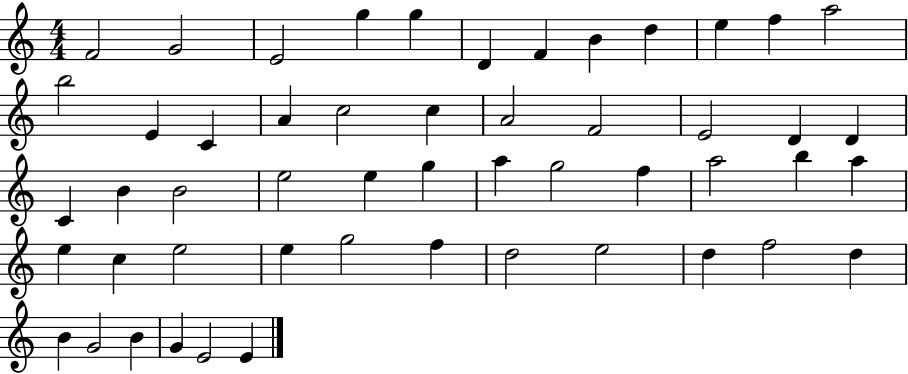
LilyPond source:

{
  \clef treble
  \numericTimeSignature
  \time 4/4
  \key c \major
  f'2 g'2 | e'2 g''4 g''4 | d'4 f'4 b'4 d''4 | e''4 f''4 a''2 | \break b''2 e'4 c'4 | a'4 c''2 c''4 | a'2 f'2 | e'2 d'4 d'4 | \break c'4 b'4 b'2 | e''2 e''4 g''4 | a''4 g''2 f''4 | a''2 b''4 a''4 | \break e''4 c''4 e''2 | e''4 g''2 f''4 | d''2 e''2 | d''4 f''2 d''4 | \break b'4 g'2 b'4 | g'4 e'2 e'4 | \bar "|."
}